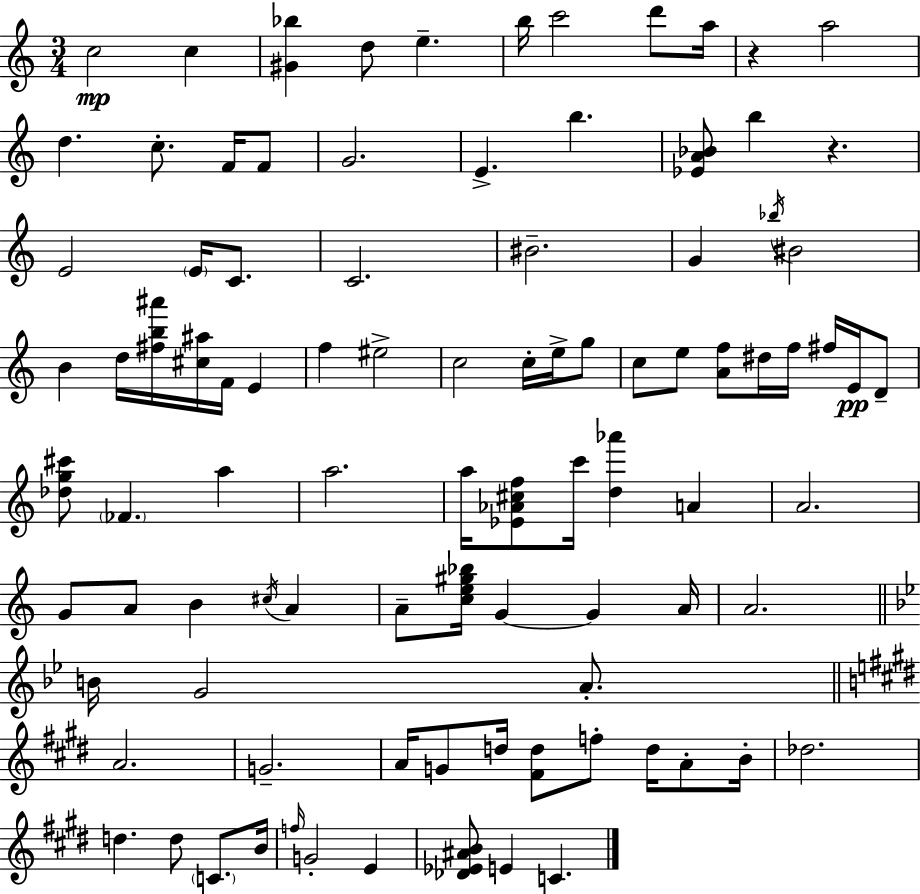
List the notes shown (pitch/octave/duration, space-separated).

C5/h C5/q [G#4,Bb5]/q D5/e E5/q. B5/s C6/h D6/e A5/s R/q A5/h D5/q. C5/e. F4/s F4/e G4/h. E4/q. B5/q. [Eb4,A4,Bb4]/e B5/q R/q. E4/h E4/s C4/e. C4/h. B#4/h. G4/q {Bb5/s} B#4/h B4/q D5/s [F#5,B5,A#6]/s [C#5,A#5]/s F4/s E4/q F5/q E#5/h C5/h C5/s E5/s G5/e C5/e E5/e [A4,F5]/e D#5/s F5/s F#5/s E4/s D4/e [Db5,G5,C#6]/e Fb4/q. A5/q A5/h. A5/s [Eb4,Ab4,C#5,F5]/e C6/s [D5,Ab6]/q A4/q A4/h. G4/e A4/e B4/q {C#5/s} A4/q A4/e [C5,E5,G#5,Bb5]/s G4/q G4/q A4/s A4/h. B4/s G4/h A4/e. A4/h. G4/h. A4/s G4/e D5/s [F#4,D5]/e F5/e D5/s A4/e B4/s Db5/h. D5/q. D5/e C4/e. B4/s {F5/s} G4/h E4/q [Db4,Eb4,A#4,B4]/e E4/q C4/q.